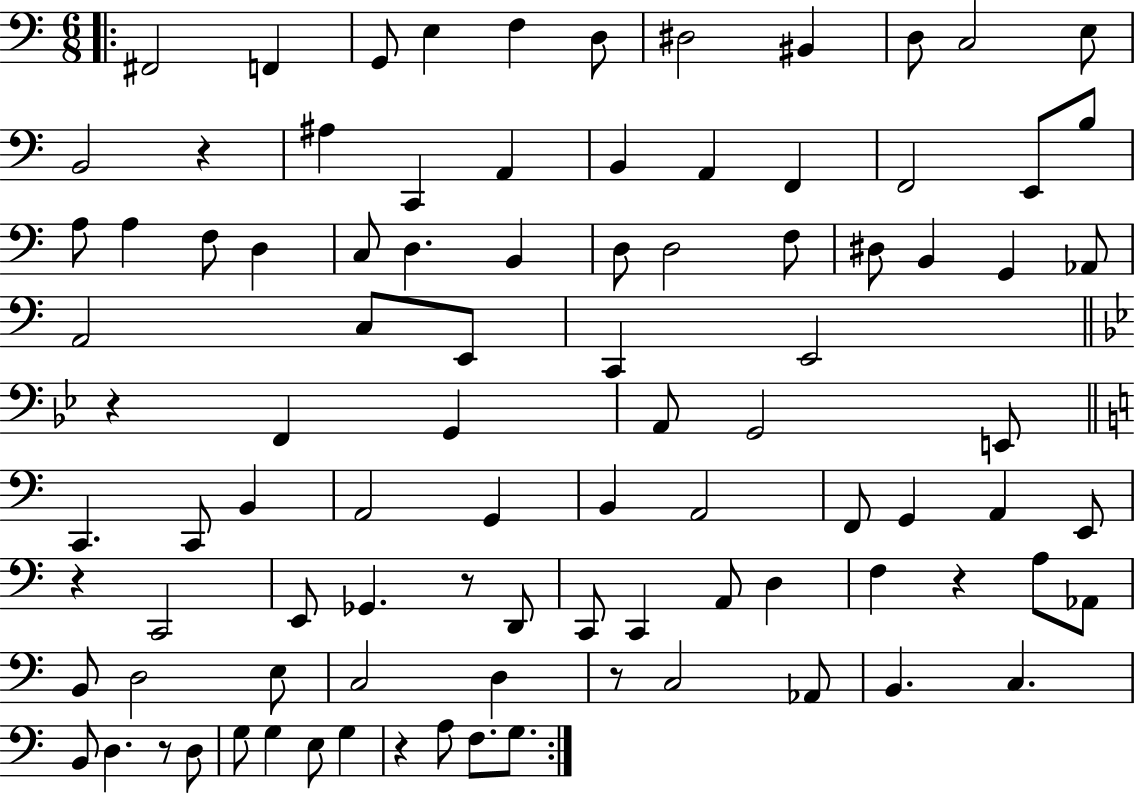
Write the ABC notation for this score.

X:1
T:
M:6/8
L:1/8
K:C clef=bass
|: ^F,,4 =F,,2 | G,, E,2 F,2 D, | ^D,4 ^B,,2 | D, C,4 E, |
B,,4 z2 | ^A,2 C,,2 =A,,2 | B,,2 A,,2 F,,2 | F,,4 E,, B, |
A, A,2 F, D,2 | C, D,3 B,,2 | D, D,4 F, | ^D, B,,2 G,,2 _A,, |
A,,4 C, E,, | C,,2 E,,4 ||
K:Gm clef=bass
z2 F,,2 G,,2 | A,, G,,4 =E,, ||
K:C clef=bass
C,,3 C,, B,,2 | A,,4 G,,2 | B,,2 A,,4 | F,, G,,2 A,,2 E,, |
z2 C,,4 | E,, _G,,3 z D,, | C,, C,,2 A,, D,2 | F,2 z2 A, _A,, |
B,, D,4 E, | C,4 D,2 | z C,4 _A,, | B,,3 C,3 |
B,, D,3 z D, | G, G,2 E, G,2 | z2 A, F,3/2 G,3/2 :|